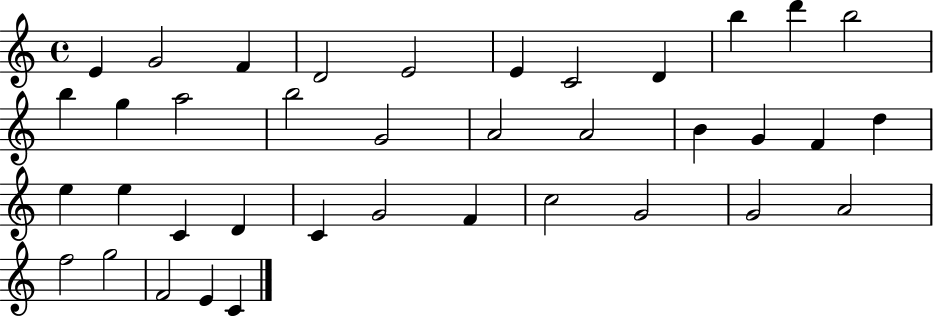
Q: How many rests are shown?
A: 0